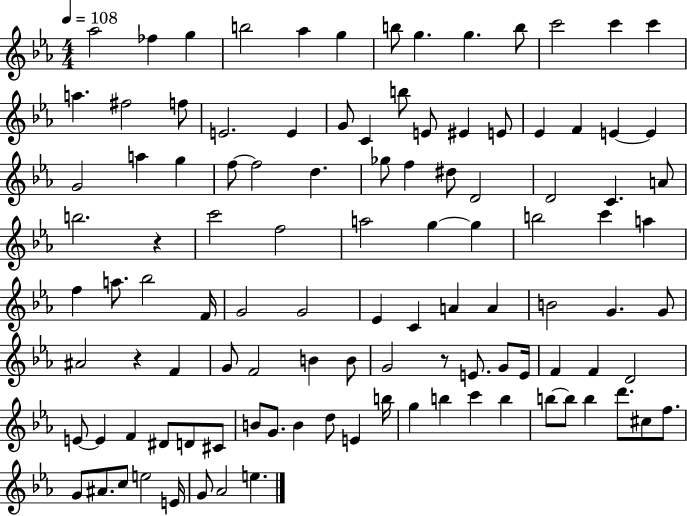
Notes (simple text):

Ab5/h Fb5/q G5/q B5/h Ab5/q G5/q B5/e G5/q. G5/q. B5/e C6/h C6/q C6/q A5/q. F#5/h F5/e E4/h. E4/q G4/e C4/q B5/e E4/e E#4/q E4/e Eb4/q F4/q E4/q E4/q G4/h A5/q G5/q F5/e F5/h D5/q. Gb5/e F5/q D#5/e D4/h D4/h C4/q. A4/e B5/h. R/q C6/h F5/h A5/h G5/q G5/q B5/h C6/q A5/q F5/q A5/e. Bb5/h F4/s G4/h G4/h Eb4/q C4/q A4/q A4/q B4/h G4/q. G4/e A#4/h R/q F4/q G4/e F4/h B4/q B4/e G4/h R/e E4/e. G4/e E4/s F4/q F4/q D4/h E4/e E4/q F4/q D#4/e D4/e C#4/e B4/e G4/e. B4/q D5/e E4/q B5/s G5/q B5/q C6/q B5/q B5/e B5/e B5/q D6/e. C#5/e F5/e. G4/e A#4/e. C5/e E5/h E4/s G4/e Ab4/h E5/q.